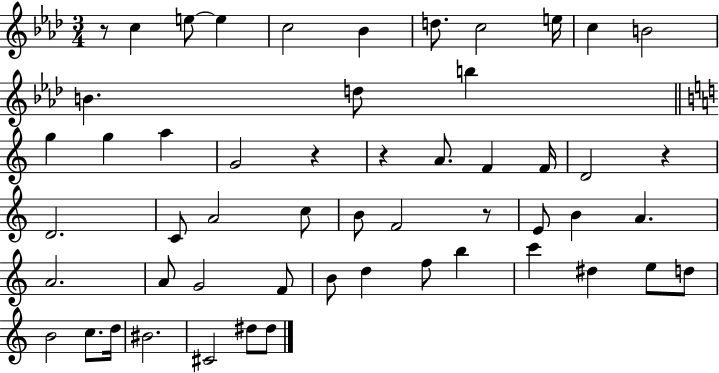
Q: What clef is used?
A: treble